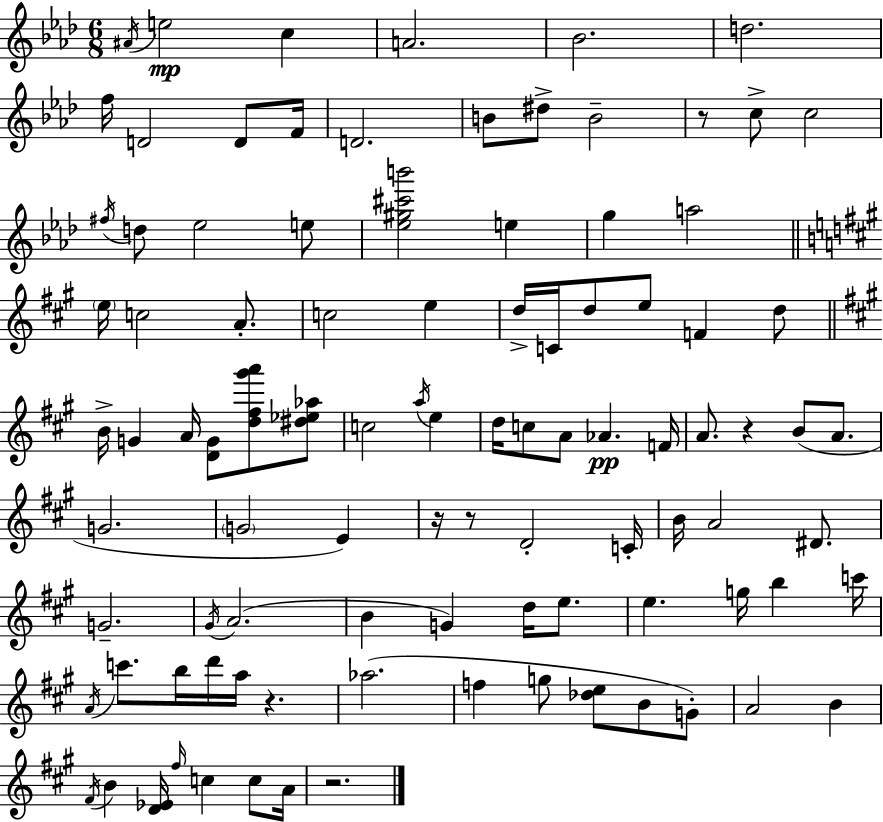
{
  \clef treble
  \numericTimeSignature
  \time 6/8
  \key f \minor
  \acciaccatura { ais'16 }\mp e''2 c''4 | a'2. | bes'2. | d''2. | \break f''16 d'2 d'8 f'16 | d'2. | b'8 dis''8-> b'2-- | r8 c''8-> c''2 | \break \acciaccatura { fis''16 } d''8 ees''2 e''8 | <ees'' gis'' cis''' b'''>2 e''4 | g''4 a''2 | \bar "||" \break \key a \major \parenthesize e''16 c''2 a'8.-. | c''2 e''4 | d''16-> c'16 d''8 e''8 f'4 d''8 | \bar "||" \break \key a \major b'16-> g'4 a'16 <d' g'>8 <d'' fis'' gis''' a'''>8 <dis'' ees'' aes''>8 | c''2 \acciaccatura { a''16 } e''4 | d''16 c''8 a'8 aes'4.\pp f'16 | a'8. r4 b'8( a'8. | \break g'2. | \parenthesize g'2 e'4) | r16 r8 d'2-. c'16-. | b'16 a'2 dis'8. | \break g'2.-- | \acciaccatura { gis'16 } a'2.( | b'4 g'4) d''16 e''8. | e''4. g''16 b''4 c'''16 | \break \acciaccatura { a'16 } c'''8. b''16 d'''16 a''16 r4. | aes''2.( | f''4 g''8 <des'' e''>8 b'8 g'8-.) | a'2 b'4 | \break \acciaccatura { fis'16 } b'4 <d' ees'>16 \grace { fis''16 } c''4 c''8 a'16 | r2. | \bar "|."
}